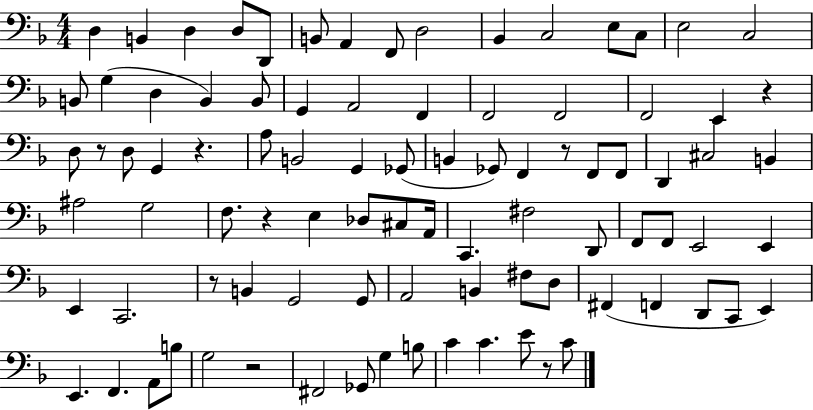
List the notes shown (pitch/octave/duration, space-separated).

D3/q B2/q D3/q D3/e D2/e B2/e A2/q F2/e D3/h Bb2/q C3/h E3/e C3/e E3/h C3/h B2/e G3/q D3/q B2/q B2/e G2/q A2/h F2/q F2/h F2/h F2/h E2/q R/q D3/e R/e D3/e G2/q R/q. A3/e B2/h G2/q Gb2/e B2/q Gb2/e F2/q R/e F2/e F2/e D2/q C#3/h B2/q A#3/h G3/h F3/e. R/q E3/q Db3/e C#3/e A2/s C2/q. F#3/h D2/e F2/e F2/e E2/h E2/q E2/q C2/h. R/e B2/q G2/h G2/e A2/h B2/q F#3/e D3/e F#2/q F2/q D2/e C2/e E2/q E2/q. F2/q. A2/e B3/e G3/h R/h F#2/h Gb2/e G3/q B3/e C4/q C4/q. E4/e R/e C4/e